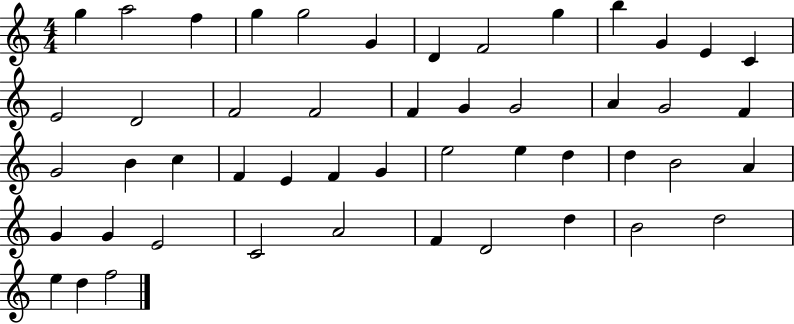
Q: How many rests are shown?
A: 0